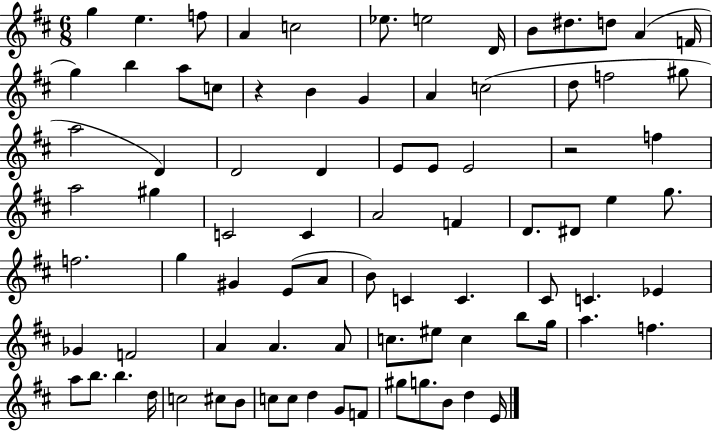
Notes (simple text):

G5/q E5/q. F5/e A4/q C5/h Eb5/e. E5/h D4/s B4/e D#5/e. D5/e A4/q F4/s G5/q B5/q A5/e C5/e R/q B4/q G4/q A4/q C5/h D5/e F5/h G#5/e A5/h D4/q D4/h D4/q E4/e E4/e E4/h R/h F5/q A5/h G#5/q C4/h C4/q A4/h F4/q D4/e. D#4/e E5/q G5/e. F5/h. G5/q G#4/q E4/e A4/e B4/e C4/q C4/q. C#4/e C4/q. Eb4/q Gb4/q F4/h A4/q A4/q. A4/e C5/e. E#5/e C5/q B5/e G5/s A5/q. F5/q. A5/e B5/e. B5/q. D5/s C5/h C#5/e B4/e C5/e C5/e D5/q G4/e F4/e G#5/e G5/e. B4/e D5/q E4/s